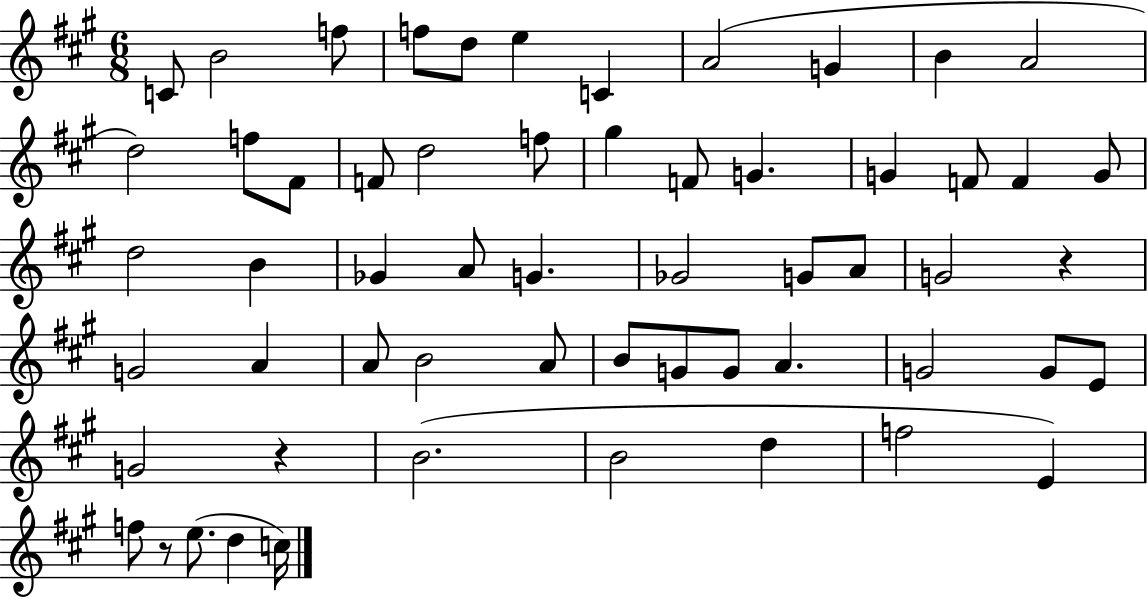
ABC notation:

X:1
T:
M:6/8
L:1/8
K:A
=C B4 =f | =f d e2 =C2 | (A4 =G2 | B2 A4 |
d4) =f ^F | =F d4 =f | g2 =F =G3 | =G2 =F =F2 =G |
d4 B2 | _G2 A =G3 | _G4 =G A | =G4 z2 |
=G4 A2 | A B4 A | B =G =G A3 | =G4 =G E |
=G4 z2 | (B6 | B4 d2 | =f4 E2) |
=f z (e3/2 d2 =c/2) |]